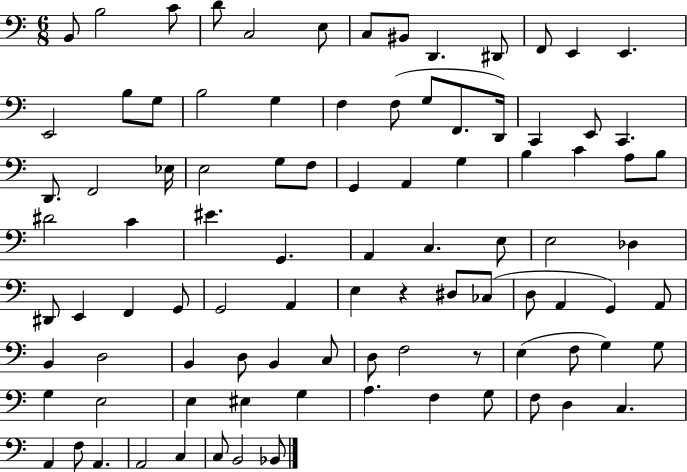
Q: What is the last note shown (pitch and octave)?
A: Bb2